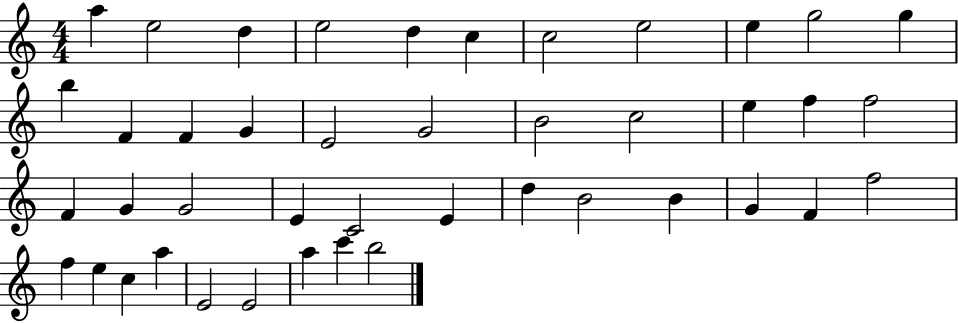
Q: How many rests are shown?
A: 0